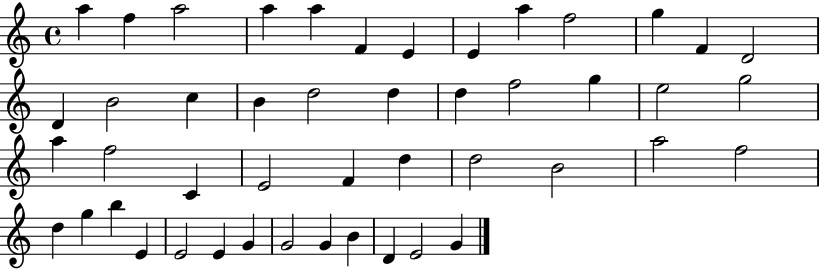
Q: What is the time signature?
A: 4/4